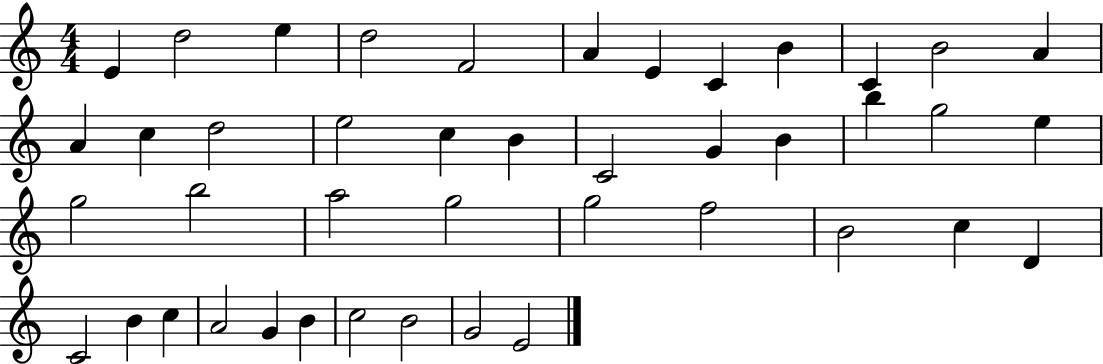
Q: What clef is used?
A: treble